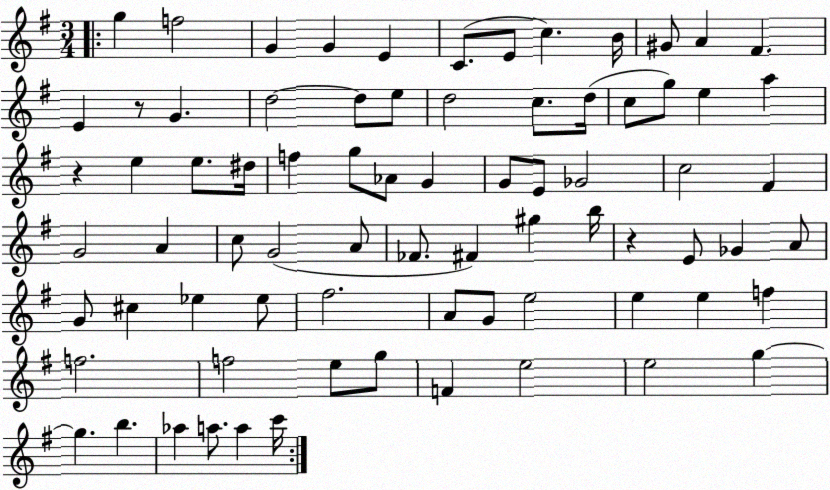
X:1
T:
M:3/4
L:1/8
K:G
|: g2 =f4 | G2 G2 E2 | (C3/2 E c3) B/2 | ^G A2 F3 |
E2 z G3 | d4- d e | d4 c3/2 (d/2 | c g) e2 a2 |
z2 e2 e3/2 ^d/2 | =f2 g _A G2 | G E _G4 | c4 F2 |
G4 A2 | c (G4 A | _F3/2 ^F2) ^g2 b/2 | z2 E _G2 A |
G ^c2 _e2 _e | f6 | A G e4 | e2 e2 =f2 |
=f6 | =f4 e g | =F2 e4 | e4 g2- |
g3 b3 | _a2 =a3/2 =a2 c'/2 :|